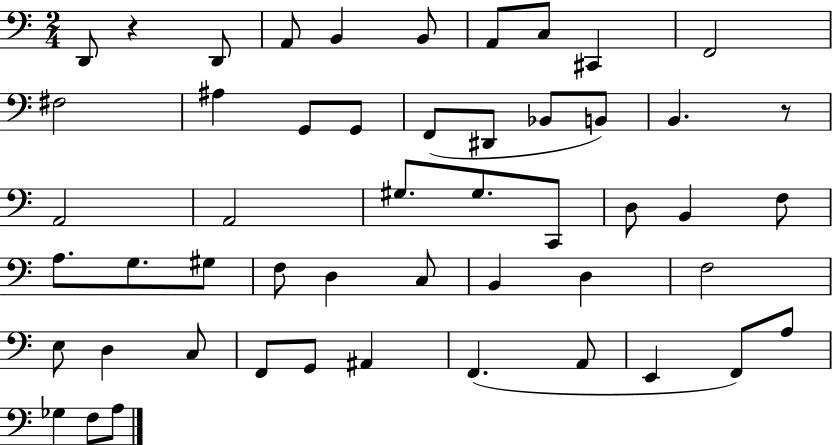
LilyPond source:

{
  \clef bass
  \numericTimeSignature
  \time 2/4
  \key c \major
  d,8 r4 d,8 | a,8 b,4 b,8 | a,8 c8 cis,4 | f,2 | \break fis2 | ais4 g,8 g,8 | f,8( dis,8 bes,8 b,8) | b,4. r8 | \break a,2 | a,2 | gis8. gis8. c,8 | d8 b,4 f8 | \break a8. g8. gis8 | f8 d4 c8 | b,4 d4 | f2 | \break e8 d4 c8 | f,8 g,8 ais,4 | f,4.( a,8 | e,4 f,8) a8 | \break ges4 f8 a8 | \bar "|."
}